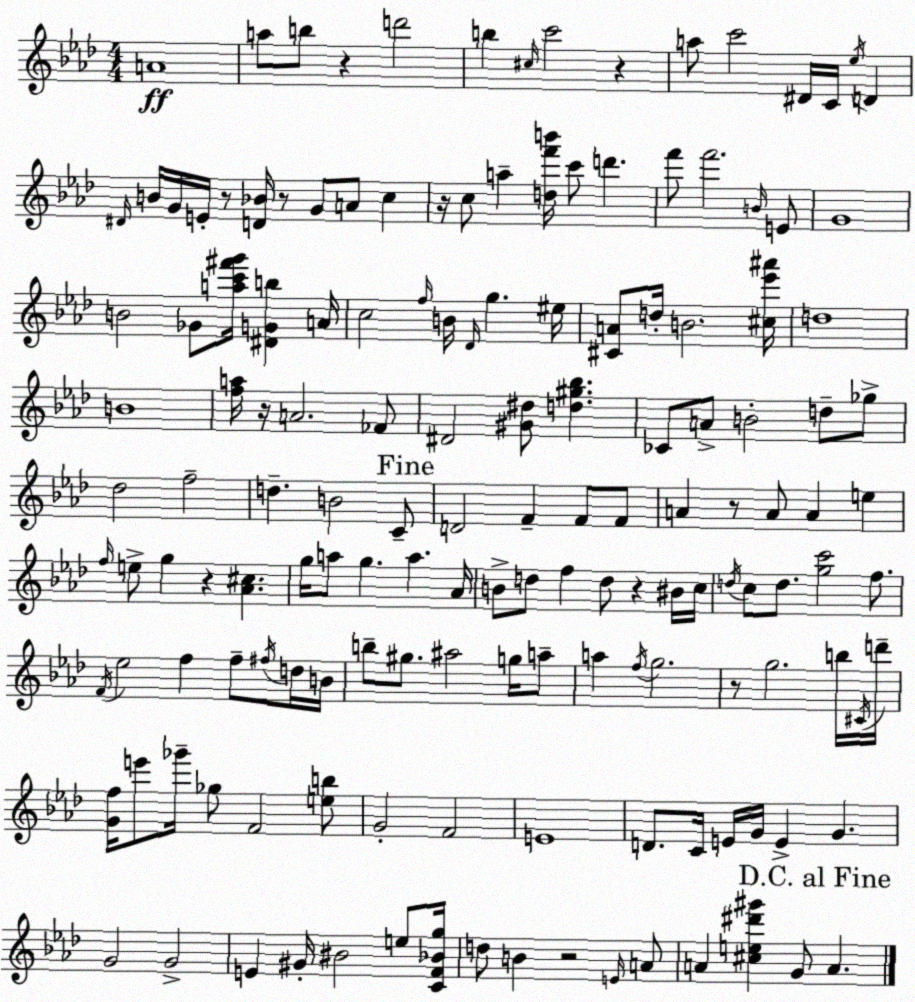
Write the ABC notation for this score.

X:1
T:
M:4/4
L:1/8
K:Ab
!ff!=A8 | =a =b z2 =d'4 | =b2 {^c/2} =c'4 z2 | =a c'4 ^D/2 C/2 {/e/2} =D2 |
{^D/2} =B/2 G/2 .=E/2 z [=D_B]/2 z G =A c2 | z/2 c !tenuto!=a2 [=df'=b']/2 c' =d'3 | f' f'6 {=B/2} =E | G8 |
=B4 _G [=ac'^f'=g']/2 [^D=G=b]2 =A/2 | c4 {f/2} =B/2 {D/2} g3 ^e/2 | [^C=A] .=d/2 =B6 [^ce'^a']/2 | =d8 |
=B8 | [f=a]/2 z/2 =A6 _F | ^D4 [^G^d] [=d^gb]3 | _C !accent!=A .=B4 !tenuto!=d !accent!_g |
d4 !tenuto!f4 | !tenuto!=d3 =B4 !tenuto!C "^Fine"| =D4 !tenuto!F2 F F | =A2 z =A =A2 =e2 |
{f/2} !accent!=e g2 z2 [A^c]3 | g/2 =a g3 =a3 _A/2 | !accent!=B =d f2 =d z2 ^B/2 c/2 | {/=d/2} c =d3/2 [gc']4 f3/2 |
{/F/2} e4 f2 !tenuto!f {/^f/2} =d/2 =B/2 | !tenuto!=b ^g3/2 ^a4 =g/2 !tenuto!=a | =a2 {/f/2} g6 | z g6 =b/2 {/^C/2} !tenuto!=d'/2 |
[Gf]/2 =e' !tenuto!_g'/2 _g F4 [=e=b] | .G4 F4 | =E8 | =D3/2 C/2 =E/2 G/2 !accent!=E2 G3 |
G4 !accent!G4 | =E2 .^G/2 ^B4 =e [CF_B=g]/2 | =d =B2 z4 {=E/2} =A | =A2 [^c=e^d'^g']2 =G =A3 "^D.C. al Fine"|]